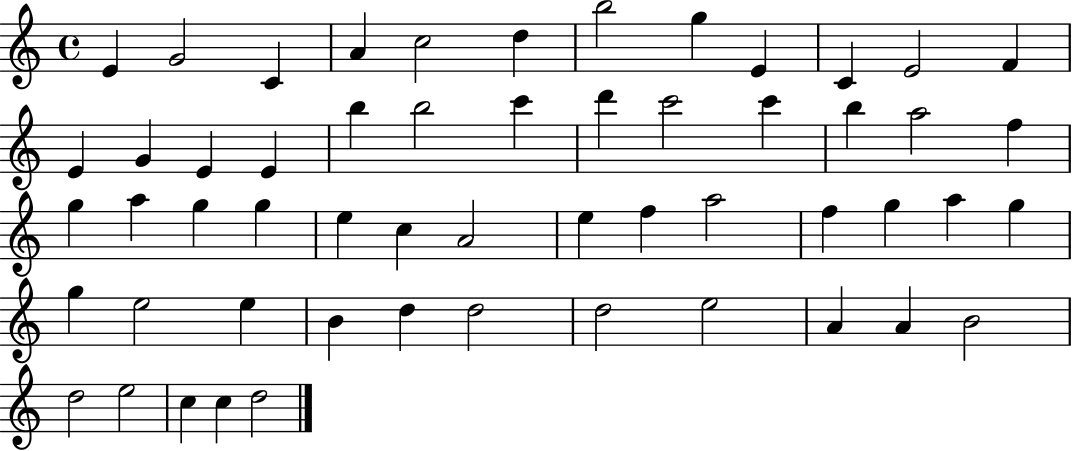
E4/q G4/h C4/q A4/q C5/h D5/q B5/h G5/q E4/q C4/q E4/h F4/q E4/q G4/q E4/q E4/q B5/q B5/h C6/q D6/q C6/h C6/q B5/q A5/h F5/q G5/q A5/q G5/q G5/q E5/q C5/q A4/h E5/q F5/q A5/h F5/q G5/q A5/q G5/q G5/q E5/h E5/q B4/q D5/q D5/h D5/h E5/h A4/q A4/q B4/h D5/h E5/h C5/q C5/q D5/h